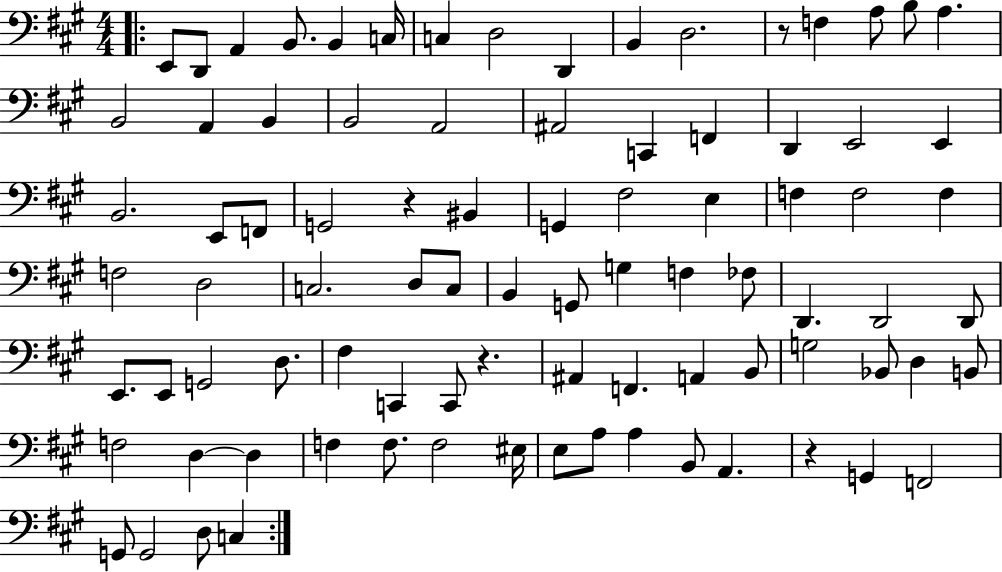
E2/e D2/e A2/q B2/e. B2/q C3/s C3/q D3/h D2/q B2/q D3/h. R/e F3/q A3/e B3/e A3/q. B2/h A2/q B2/q B2/h A2/h A#2/h C2/q F2/q D2/q E2/h E2/q B2/h. E2/e F2/e G2/h R/q B#2/q G2/q F#3/h E3/q F3/q F3/h F3/q F3/h D3/h C3/h. D3/e C3/e B2/q G2/e G3/q F3/q Fb3/e D2/q. D2/h D2/e E2/e. E2/e G2/h D3/e. F#3/q C2/q C2/e R/q. A#2/q F2/q. A2/q B2/e G3/h Bb2/e D3/q B2/e F3/h D3/q D3/q F3/q F3/e. F3/h E#3/s E3/e A3/e A3/q B2/e A2/q. R/q G2/q F2/h G2/e G2/h D3/e C3/q